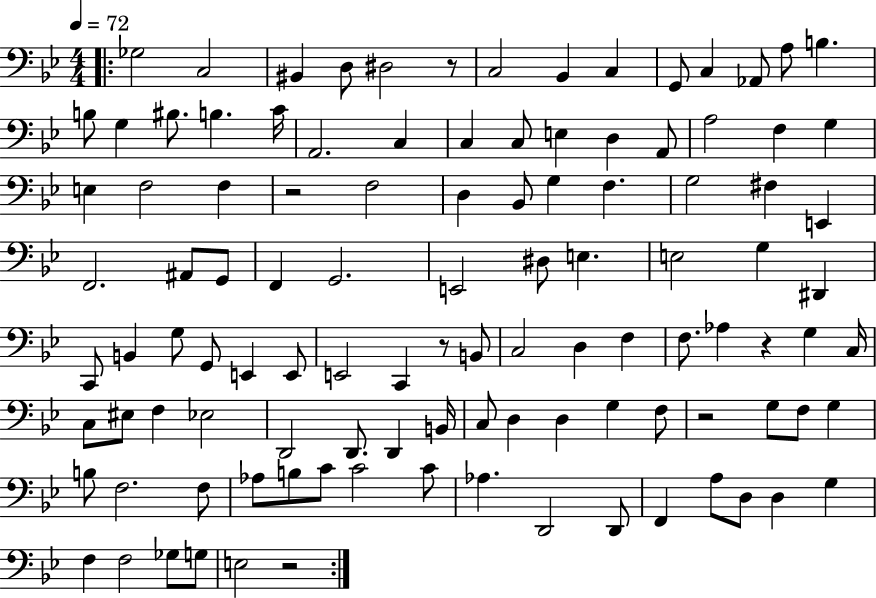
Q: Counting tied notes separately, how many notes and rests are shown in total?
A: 109